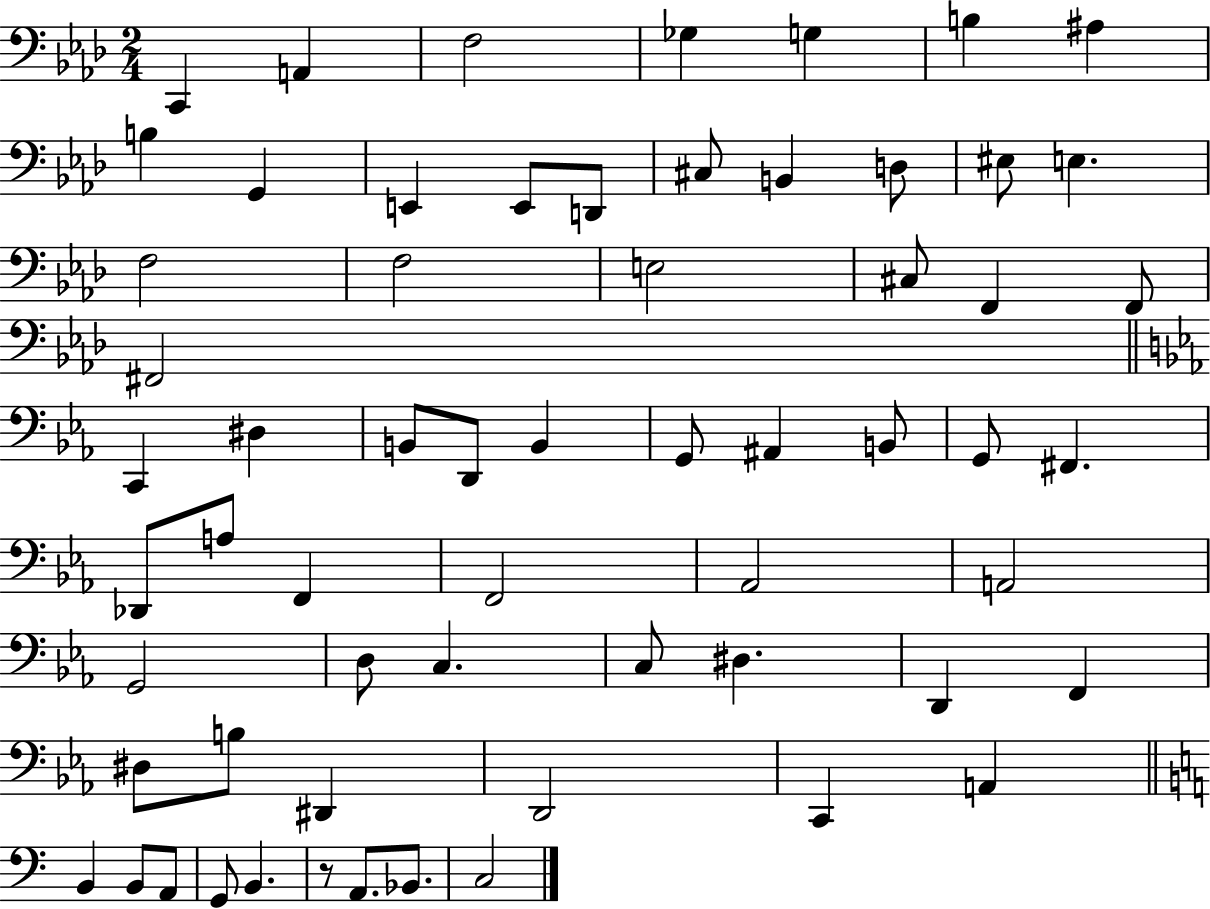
{
  \clef bass
  \numericTimeSignature
  \time 2/4
  \key aes \major
  c,4 a,4 | f2 | ges4 g4 | b4 ais4 | \break b4 g,4 | e,4 e,8 d,8 | cis8 b,4 d8 | eis8 e4. | \break f2 | f2 | e2 | cis8 f,4 f,8 | \break fis,2 | \bar "||" \break \key ees \major c,4 dis4 | b,8 d,8 b,4 | g,8 ais,4 b,8 | g,8 fis,4. | \break des,8 a8 f,4 | f,2 | aes,2 | a,2 | \break g,2 | d8 c4. | c8 dis4. | d,4 f,4 | \break dis8 b8 dis,4 | d,2 | c,4 a,4 | \bar "||" \break \key c \major b,4 b,8 a,8 | g,8 b,4. | r8 a,8. bes,8. | c2 | \break \bar "|."
}